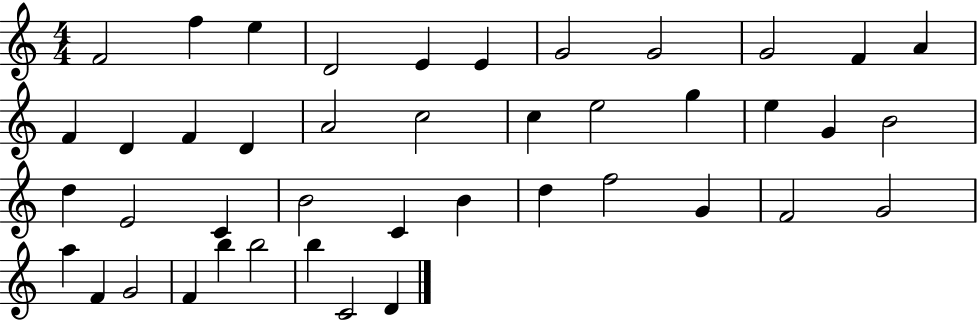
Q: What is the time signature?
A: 4/4